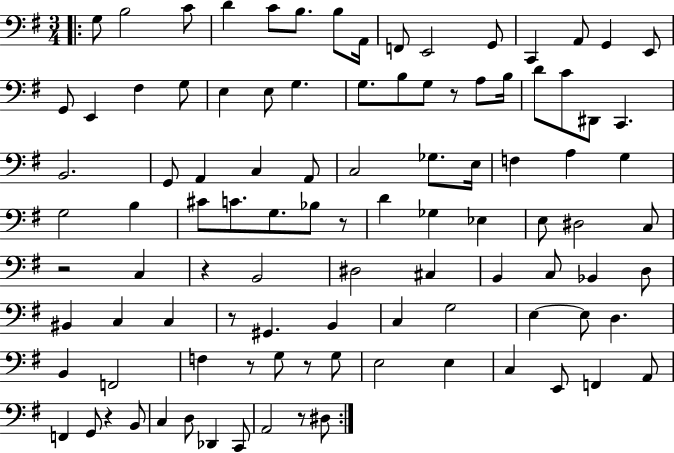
{
  \clef bass
  \numericTimeSignature
  \time 3/4
  \key g \major
  \repeat volta 2 { \bar ".|:" g8 b2 c'8 | d'4 c'8 b8. b8 a,16 | f,8 e,2 g,8 | c,4 a,8 g,4 e,8 | \break g,8 e,4 fis4 g8 | e4 e8 g4. | g8. b8 g8 r8 a8 b16 | d'8 c'8 dis,8 c,4. | \break b,2. | g,8 a,4 c4 a,8 | c2 ges8. e16 | f4 a4 g4 | \break g2 b4 | cis'8 c'8. g8. bes8 r8 | d'4 ges4 ees4 | e8 dis2 c8 | \break r2 c4 | r4 b,2 | dis2 cis4 | b,4 c8 bes,4 d8 | \break bis,4 c4 c4 | r8 gis,4. b,4 | c4 g2 | e4~ e8 d4. | \break b,4 f,2 | f4 r8 g8 r8 g8 | e2 e4 | c4 e,8 f,4 a,8 | \break f,4 g,8 r4 b,8 | c4 d8 des,4 c,8 | a,2 r8 dis8 | }
}